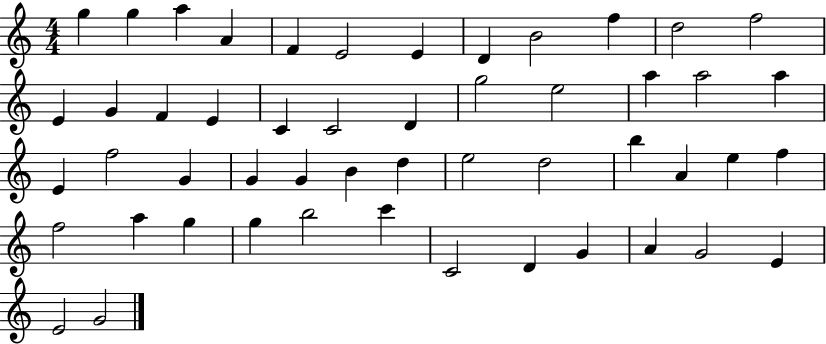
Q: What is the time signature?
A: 4/4